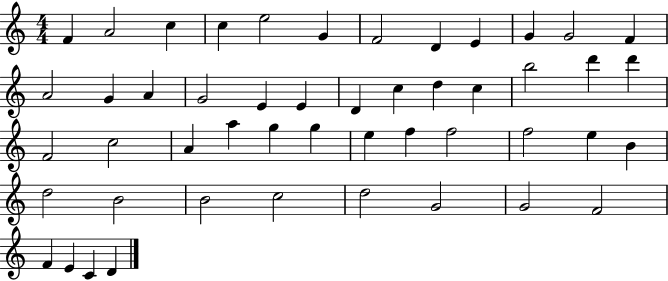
X:1
T:
M:4/4
L:1/8
K:C
F2 A4 c2 | c2 e4 G2 | F4 D2 E2 | G2 G4 F2 |
A4 G2 A2 | G4 E2 E2 | D2 c2 d2 c2 | b4 d'2 d'2 |
F4 c4 | A2 a2 g2 g2 | e2 f2 f4 | f4 e2 B2 |
d4 B4 | B4 c4 | d4 G4 | G4 F4 |
F2 E2 C2 D2 |]